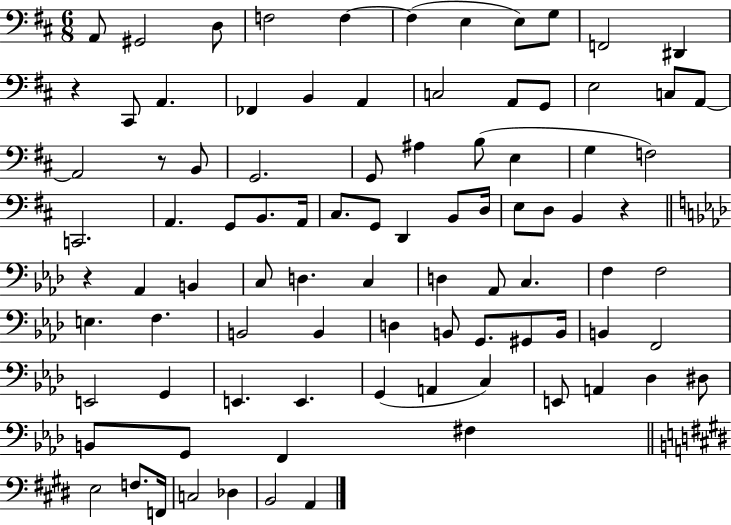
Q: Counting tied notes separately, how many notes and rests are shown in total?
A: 91